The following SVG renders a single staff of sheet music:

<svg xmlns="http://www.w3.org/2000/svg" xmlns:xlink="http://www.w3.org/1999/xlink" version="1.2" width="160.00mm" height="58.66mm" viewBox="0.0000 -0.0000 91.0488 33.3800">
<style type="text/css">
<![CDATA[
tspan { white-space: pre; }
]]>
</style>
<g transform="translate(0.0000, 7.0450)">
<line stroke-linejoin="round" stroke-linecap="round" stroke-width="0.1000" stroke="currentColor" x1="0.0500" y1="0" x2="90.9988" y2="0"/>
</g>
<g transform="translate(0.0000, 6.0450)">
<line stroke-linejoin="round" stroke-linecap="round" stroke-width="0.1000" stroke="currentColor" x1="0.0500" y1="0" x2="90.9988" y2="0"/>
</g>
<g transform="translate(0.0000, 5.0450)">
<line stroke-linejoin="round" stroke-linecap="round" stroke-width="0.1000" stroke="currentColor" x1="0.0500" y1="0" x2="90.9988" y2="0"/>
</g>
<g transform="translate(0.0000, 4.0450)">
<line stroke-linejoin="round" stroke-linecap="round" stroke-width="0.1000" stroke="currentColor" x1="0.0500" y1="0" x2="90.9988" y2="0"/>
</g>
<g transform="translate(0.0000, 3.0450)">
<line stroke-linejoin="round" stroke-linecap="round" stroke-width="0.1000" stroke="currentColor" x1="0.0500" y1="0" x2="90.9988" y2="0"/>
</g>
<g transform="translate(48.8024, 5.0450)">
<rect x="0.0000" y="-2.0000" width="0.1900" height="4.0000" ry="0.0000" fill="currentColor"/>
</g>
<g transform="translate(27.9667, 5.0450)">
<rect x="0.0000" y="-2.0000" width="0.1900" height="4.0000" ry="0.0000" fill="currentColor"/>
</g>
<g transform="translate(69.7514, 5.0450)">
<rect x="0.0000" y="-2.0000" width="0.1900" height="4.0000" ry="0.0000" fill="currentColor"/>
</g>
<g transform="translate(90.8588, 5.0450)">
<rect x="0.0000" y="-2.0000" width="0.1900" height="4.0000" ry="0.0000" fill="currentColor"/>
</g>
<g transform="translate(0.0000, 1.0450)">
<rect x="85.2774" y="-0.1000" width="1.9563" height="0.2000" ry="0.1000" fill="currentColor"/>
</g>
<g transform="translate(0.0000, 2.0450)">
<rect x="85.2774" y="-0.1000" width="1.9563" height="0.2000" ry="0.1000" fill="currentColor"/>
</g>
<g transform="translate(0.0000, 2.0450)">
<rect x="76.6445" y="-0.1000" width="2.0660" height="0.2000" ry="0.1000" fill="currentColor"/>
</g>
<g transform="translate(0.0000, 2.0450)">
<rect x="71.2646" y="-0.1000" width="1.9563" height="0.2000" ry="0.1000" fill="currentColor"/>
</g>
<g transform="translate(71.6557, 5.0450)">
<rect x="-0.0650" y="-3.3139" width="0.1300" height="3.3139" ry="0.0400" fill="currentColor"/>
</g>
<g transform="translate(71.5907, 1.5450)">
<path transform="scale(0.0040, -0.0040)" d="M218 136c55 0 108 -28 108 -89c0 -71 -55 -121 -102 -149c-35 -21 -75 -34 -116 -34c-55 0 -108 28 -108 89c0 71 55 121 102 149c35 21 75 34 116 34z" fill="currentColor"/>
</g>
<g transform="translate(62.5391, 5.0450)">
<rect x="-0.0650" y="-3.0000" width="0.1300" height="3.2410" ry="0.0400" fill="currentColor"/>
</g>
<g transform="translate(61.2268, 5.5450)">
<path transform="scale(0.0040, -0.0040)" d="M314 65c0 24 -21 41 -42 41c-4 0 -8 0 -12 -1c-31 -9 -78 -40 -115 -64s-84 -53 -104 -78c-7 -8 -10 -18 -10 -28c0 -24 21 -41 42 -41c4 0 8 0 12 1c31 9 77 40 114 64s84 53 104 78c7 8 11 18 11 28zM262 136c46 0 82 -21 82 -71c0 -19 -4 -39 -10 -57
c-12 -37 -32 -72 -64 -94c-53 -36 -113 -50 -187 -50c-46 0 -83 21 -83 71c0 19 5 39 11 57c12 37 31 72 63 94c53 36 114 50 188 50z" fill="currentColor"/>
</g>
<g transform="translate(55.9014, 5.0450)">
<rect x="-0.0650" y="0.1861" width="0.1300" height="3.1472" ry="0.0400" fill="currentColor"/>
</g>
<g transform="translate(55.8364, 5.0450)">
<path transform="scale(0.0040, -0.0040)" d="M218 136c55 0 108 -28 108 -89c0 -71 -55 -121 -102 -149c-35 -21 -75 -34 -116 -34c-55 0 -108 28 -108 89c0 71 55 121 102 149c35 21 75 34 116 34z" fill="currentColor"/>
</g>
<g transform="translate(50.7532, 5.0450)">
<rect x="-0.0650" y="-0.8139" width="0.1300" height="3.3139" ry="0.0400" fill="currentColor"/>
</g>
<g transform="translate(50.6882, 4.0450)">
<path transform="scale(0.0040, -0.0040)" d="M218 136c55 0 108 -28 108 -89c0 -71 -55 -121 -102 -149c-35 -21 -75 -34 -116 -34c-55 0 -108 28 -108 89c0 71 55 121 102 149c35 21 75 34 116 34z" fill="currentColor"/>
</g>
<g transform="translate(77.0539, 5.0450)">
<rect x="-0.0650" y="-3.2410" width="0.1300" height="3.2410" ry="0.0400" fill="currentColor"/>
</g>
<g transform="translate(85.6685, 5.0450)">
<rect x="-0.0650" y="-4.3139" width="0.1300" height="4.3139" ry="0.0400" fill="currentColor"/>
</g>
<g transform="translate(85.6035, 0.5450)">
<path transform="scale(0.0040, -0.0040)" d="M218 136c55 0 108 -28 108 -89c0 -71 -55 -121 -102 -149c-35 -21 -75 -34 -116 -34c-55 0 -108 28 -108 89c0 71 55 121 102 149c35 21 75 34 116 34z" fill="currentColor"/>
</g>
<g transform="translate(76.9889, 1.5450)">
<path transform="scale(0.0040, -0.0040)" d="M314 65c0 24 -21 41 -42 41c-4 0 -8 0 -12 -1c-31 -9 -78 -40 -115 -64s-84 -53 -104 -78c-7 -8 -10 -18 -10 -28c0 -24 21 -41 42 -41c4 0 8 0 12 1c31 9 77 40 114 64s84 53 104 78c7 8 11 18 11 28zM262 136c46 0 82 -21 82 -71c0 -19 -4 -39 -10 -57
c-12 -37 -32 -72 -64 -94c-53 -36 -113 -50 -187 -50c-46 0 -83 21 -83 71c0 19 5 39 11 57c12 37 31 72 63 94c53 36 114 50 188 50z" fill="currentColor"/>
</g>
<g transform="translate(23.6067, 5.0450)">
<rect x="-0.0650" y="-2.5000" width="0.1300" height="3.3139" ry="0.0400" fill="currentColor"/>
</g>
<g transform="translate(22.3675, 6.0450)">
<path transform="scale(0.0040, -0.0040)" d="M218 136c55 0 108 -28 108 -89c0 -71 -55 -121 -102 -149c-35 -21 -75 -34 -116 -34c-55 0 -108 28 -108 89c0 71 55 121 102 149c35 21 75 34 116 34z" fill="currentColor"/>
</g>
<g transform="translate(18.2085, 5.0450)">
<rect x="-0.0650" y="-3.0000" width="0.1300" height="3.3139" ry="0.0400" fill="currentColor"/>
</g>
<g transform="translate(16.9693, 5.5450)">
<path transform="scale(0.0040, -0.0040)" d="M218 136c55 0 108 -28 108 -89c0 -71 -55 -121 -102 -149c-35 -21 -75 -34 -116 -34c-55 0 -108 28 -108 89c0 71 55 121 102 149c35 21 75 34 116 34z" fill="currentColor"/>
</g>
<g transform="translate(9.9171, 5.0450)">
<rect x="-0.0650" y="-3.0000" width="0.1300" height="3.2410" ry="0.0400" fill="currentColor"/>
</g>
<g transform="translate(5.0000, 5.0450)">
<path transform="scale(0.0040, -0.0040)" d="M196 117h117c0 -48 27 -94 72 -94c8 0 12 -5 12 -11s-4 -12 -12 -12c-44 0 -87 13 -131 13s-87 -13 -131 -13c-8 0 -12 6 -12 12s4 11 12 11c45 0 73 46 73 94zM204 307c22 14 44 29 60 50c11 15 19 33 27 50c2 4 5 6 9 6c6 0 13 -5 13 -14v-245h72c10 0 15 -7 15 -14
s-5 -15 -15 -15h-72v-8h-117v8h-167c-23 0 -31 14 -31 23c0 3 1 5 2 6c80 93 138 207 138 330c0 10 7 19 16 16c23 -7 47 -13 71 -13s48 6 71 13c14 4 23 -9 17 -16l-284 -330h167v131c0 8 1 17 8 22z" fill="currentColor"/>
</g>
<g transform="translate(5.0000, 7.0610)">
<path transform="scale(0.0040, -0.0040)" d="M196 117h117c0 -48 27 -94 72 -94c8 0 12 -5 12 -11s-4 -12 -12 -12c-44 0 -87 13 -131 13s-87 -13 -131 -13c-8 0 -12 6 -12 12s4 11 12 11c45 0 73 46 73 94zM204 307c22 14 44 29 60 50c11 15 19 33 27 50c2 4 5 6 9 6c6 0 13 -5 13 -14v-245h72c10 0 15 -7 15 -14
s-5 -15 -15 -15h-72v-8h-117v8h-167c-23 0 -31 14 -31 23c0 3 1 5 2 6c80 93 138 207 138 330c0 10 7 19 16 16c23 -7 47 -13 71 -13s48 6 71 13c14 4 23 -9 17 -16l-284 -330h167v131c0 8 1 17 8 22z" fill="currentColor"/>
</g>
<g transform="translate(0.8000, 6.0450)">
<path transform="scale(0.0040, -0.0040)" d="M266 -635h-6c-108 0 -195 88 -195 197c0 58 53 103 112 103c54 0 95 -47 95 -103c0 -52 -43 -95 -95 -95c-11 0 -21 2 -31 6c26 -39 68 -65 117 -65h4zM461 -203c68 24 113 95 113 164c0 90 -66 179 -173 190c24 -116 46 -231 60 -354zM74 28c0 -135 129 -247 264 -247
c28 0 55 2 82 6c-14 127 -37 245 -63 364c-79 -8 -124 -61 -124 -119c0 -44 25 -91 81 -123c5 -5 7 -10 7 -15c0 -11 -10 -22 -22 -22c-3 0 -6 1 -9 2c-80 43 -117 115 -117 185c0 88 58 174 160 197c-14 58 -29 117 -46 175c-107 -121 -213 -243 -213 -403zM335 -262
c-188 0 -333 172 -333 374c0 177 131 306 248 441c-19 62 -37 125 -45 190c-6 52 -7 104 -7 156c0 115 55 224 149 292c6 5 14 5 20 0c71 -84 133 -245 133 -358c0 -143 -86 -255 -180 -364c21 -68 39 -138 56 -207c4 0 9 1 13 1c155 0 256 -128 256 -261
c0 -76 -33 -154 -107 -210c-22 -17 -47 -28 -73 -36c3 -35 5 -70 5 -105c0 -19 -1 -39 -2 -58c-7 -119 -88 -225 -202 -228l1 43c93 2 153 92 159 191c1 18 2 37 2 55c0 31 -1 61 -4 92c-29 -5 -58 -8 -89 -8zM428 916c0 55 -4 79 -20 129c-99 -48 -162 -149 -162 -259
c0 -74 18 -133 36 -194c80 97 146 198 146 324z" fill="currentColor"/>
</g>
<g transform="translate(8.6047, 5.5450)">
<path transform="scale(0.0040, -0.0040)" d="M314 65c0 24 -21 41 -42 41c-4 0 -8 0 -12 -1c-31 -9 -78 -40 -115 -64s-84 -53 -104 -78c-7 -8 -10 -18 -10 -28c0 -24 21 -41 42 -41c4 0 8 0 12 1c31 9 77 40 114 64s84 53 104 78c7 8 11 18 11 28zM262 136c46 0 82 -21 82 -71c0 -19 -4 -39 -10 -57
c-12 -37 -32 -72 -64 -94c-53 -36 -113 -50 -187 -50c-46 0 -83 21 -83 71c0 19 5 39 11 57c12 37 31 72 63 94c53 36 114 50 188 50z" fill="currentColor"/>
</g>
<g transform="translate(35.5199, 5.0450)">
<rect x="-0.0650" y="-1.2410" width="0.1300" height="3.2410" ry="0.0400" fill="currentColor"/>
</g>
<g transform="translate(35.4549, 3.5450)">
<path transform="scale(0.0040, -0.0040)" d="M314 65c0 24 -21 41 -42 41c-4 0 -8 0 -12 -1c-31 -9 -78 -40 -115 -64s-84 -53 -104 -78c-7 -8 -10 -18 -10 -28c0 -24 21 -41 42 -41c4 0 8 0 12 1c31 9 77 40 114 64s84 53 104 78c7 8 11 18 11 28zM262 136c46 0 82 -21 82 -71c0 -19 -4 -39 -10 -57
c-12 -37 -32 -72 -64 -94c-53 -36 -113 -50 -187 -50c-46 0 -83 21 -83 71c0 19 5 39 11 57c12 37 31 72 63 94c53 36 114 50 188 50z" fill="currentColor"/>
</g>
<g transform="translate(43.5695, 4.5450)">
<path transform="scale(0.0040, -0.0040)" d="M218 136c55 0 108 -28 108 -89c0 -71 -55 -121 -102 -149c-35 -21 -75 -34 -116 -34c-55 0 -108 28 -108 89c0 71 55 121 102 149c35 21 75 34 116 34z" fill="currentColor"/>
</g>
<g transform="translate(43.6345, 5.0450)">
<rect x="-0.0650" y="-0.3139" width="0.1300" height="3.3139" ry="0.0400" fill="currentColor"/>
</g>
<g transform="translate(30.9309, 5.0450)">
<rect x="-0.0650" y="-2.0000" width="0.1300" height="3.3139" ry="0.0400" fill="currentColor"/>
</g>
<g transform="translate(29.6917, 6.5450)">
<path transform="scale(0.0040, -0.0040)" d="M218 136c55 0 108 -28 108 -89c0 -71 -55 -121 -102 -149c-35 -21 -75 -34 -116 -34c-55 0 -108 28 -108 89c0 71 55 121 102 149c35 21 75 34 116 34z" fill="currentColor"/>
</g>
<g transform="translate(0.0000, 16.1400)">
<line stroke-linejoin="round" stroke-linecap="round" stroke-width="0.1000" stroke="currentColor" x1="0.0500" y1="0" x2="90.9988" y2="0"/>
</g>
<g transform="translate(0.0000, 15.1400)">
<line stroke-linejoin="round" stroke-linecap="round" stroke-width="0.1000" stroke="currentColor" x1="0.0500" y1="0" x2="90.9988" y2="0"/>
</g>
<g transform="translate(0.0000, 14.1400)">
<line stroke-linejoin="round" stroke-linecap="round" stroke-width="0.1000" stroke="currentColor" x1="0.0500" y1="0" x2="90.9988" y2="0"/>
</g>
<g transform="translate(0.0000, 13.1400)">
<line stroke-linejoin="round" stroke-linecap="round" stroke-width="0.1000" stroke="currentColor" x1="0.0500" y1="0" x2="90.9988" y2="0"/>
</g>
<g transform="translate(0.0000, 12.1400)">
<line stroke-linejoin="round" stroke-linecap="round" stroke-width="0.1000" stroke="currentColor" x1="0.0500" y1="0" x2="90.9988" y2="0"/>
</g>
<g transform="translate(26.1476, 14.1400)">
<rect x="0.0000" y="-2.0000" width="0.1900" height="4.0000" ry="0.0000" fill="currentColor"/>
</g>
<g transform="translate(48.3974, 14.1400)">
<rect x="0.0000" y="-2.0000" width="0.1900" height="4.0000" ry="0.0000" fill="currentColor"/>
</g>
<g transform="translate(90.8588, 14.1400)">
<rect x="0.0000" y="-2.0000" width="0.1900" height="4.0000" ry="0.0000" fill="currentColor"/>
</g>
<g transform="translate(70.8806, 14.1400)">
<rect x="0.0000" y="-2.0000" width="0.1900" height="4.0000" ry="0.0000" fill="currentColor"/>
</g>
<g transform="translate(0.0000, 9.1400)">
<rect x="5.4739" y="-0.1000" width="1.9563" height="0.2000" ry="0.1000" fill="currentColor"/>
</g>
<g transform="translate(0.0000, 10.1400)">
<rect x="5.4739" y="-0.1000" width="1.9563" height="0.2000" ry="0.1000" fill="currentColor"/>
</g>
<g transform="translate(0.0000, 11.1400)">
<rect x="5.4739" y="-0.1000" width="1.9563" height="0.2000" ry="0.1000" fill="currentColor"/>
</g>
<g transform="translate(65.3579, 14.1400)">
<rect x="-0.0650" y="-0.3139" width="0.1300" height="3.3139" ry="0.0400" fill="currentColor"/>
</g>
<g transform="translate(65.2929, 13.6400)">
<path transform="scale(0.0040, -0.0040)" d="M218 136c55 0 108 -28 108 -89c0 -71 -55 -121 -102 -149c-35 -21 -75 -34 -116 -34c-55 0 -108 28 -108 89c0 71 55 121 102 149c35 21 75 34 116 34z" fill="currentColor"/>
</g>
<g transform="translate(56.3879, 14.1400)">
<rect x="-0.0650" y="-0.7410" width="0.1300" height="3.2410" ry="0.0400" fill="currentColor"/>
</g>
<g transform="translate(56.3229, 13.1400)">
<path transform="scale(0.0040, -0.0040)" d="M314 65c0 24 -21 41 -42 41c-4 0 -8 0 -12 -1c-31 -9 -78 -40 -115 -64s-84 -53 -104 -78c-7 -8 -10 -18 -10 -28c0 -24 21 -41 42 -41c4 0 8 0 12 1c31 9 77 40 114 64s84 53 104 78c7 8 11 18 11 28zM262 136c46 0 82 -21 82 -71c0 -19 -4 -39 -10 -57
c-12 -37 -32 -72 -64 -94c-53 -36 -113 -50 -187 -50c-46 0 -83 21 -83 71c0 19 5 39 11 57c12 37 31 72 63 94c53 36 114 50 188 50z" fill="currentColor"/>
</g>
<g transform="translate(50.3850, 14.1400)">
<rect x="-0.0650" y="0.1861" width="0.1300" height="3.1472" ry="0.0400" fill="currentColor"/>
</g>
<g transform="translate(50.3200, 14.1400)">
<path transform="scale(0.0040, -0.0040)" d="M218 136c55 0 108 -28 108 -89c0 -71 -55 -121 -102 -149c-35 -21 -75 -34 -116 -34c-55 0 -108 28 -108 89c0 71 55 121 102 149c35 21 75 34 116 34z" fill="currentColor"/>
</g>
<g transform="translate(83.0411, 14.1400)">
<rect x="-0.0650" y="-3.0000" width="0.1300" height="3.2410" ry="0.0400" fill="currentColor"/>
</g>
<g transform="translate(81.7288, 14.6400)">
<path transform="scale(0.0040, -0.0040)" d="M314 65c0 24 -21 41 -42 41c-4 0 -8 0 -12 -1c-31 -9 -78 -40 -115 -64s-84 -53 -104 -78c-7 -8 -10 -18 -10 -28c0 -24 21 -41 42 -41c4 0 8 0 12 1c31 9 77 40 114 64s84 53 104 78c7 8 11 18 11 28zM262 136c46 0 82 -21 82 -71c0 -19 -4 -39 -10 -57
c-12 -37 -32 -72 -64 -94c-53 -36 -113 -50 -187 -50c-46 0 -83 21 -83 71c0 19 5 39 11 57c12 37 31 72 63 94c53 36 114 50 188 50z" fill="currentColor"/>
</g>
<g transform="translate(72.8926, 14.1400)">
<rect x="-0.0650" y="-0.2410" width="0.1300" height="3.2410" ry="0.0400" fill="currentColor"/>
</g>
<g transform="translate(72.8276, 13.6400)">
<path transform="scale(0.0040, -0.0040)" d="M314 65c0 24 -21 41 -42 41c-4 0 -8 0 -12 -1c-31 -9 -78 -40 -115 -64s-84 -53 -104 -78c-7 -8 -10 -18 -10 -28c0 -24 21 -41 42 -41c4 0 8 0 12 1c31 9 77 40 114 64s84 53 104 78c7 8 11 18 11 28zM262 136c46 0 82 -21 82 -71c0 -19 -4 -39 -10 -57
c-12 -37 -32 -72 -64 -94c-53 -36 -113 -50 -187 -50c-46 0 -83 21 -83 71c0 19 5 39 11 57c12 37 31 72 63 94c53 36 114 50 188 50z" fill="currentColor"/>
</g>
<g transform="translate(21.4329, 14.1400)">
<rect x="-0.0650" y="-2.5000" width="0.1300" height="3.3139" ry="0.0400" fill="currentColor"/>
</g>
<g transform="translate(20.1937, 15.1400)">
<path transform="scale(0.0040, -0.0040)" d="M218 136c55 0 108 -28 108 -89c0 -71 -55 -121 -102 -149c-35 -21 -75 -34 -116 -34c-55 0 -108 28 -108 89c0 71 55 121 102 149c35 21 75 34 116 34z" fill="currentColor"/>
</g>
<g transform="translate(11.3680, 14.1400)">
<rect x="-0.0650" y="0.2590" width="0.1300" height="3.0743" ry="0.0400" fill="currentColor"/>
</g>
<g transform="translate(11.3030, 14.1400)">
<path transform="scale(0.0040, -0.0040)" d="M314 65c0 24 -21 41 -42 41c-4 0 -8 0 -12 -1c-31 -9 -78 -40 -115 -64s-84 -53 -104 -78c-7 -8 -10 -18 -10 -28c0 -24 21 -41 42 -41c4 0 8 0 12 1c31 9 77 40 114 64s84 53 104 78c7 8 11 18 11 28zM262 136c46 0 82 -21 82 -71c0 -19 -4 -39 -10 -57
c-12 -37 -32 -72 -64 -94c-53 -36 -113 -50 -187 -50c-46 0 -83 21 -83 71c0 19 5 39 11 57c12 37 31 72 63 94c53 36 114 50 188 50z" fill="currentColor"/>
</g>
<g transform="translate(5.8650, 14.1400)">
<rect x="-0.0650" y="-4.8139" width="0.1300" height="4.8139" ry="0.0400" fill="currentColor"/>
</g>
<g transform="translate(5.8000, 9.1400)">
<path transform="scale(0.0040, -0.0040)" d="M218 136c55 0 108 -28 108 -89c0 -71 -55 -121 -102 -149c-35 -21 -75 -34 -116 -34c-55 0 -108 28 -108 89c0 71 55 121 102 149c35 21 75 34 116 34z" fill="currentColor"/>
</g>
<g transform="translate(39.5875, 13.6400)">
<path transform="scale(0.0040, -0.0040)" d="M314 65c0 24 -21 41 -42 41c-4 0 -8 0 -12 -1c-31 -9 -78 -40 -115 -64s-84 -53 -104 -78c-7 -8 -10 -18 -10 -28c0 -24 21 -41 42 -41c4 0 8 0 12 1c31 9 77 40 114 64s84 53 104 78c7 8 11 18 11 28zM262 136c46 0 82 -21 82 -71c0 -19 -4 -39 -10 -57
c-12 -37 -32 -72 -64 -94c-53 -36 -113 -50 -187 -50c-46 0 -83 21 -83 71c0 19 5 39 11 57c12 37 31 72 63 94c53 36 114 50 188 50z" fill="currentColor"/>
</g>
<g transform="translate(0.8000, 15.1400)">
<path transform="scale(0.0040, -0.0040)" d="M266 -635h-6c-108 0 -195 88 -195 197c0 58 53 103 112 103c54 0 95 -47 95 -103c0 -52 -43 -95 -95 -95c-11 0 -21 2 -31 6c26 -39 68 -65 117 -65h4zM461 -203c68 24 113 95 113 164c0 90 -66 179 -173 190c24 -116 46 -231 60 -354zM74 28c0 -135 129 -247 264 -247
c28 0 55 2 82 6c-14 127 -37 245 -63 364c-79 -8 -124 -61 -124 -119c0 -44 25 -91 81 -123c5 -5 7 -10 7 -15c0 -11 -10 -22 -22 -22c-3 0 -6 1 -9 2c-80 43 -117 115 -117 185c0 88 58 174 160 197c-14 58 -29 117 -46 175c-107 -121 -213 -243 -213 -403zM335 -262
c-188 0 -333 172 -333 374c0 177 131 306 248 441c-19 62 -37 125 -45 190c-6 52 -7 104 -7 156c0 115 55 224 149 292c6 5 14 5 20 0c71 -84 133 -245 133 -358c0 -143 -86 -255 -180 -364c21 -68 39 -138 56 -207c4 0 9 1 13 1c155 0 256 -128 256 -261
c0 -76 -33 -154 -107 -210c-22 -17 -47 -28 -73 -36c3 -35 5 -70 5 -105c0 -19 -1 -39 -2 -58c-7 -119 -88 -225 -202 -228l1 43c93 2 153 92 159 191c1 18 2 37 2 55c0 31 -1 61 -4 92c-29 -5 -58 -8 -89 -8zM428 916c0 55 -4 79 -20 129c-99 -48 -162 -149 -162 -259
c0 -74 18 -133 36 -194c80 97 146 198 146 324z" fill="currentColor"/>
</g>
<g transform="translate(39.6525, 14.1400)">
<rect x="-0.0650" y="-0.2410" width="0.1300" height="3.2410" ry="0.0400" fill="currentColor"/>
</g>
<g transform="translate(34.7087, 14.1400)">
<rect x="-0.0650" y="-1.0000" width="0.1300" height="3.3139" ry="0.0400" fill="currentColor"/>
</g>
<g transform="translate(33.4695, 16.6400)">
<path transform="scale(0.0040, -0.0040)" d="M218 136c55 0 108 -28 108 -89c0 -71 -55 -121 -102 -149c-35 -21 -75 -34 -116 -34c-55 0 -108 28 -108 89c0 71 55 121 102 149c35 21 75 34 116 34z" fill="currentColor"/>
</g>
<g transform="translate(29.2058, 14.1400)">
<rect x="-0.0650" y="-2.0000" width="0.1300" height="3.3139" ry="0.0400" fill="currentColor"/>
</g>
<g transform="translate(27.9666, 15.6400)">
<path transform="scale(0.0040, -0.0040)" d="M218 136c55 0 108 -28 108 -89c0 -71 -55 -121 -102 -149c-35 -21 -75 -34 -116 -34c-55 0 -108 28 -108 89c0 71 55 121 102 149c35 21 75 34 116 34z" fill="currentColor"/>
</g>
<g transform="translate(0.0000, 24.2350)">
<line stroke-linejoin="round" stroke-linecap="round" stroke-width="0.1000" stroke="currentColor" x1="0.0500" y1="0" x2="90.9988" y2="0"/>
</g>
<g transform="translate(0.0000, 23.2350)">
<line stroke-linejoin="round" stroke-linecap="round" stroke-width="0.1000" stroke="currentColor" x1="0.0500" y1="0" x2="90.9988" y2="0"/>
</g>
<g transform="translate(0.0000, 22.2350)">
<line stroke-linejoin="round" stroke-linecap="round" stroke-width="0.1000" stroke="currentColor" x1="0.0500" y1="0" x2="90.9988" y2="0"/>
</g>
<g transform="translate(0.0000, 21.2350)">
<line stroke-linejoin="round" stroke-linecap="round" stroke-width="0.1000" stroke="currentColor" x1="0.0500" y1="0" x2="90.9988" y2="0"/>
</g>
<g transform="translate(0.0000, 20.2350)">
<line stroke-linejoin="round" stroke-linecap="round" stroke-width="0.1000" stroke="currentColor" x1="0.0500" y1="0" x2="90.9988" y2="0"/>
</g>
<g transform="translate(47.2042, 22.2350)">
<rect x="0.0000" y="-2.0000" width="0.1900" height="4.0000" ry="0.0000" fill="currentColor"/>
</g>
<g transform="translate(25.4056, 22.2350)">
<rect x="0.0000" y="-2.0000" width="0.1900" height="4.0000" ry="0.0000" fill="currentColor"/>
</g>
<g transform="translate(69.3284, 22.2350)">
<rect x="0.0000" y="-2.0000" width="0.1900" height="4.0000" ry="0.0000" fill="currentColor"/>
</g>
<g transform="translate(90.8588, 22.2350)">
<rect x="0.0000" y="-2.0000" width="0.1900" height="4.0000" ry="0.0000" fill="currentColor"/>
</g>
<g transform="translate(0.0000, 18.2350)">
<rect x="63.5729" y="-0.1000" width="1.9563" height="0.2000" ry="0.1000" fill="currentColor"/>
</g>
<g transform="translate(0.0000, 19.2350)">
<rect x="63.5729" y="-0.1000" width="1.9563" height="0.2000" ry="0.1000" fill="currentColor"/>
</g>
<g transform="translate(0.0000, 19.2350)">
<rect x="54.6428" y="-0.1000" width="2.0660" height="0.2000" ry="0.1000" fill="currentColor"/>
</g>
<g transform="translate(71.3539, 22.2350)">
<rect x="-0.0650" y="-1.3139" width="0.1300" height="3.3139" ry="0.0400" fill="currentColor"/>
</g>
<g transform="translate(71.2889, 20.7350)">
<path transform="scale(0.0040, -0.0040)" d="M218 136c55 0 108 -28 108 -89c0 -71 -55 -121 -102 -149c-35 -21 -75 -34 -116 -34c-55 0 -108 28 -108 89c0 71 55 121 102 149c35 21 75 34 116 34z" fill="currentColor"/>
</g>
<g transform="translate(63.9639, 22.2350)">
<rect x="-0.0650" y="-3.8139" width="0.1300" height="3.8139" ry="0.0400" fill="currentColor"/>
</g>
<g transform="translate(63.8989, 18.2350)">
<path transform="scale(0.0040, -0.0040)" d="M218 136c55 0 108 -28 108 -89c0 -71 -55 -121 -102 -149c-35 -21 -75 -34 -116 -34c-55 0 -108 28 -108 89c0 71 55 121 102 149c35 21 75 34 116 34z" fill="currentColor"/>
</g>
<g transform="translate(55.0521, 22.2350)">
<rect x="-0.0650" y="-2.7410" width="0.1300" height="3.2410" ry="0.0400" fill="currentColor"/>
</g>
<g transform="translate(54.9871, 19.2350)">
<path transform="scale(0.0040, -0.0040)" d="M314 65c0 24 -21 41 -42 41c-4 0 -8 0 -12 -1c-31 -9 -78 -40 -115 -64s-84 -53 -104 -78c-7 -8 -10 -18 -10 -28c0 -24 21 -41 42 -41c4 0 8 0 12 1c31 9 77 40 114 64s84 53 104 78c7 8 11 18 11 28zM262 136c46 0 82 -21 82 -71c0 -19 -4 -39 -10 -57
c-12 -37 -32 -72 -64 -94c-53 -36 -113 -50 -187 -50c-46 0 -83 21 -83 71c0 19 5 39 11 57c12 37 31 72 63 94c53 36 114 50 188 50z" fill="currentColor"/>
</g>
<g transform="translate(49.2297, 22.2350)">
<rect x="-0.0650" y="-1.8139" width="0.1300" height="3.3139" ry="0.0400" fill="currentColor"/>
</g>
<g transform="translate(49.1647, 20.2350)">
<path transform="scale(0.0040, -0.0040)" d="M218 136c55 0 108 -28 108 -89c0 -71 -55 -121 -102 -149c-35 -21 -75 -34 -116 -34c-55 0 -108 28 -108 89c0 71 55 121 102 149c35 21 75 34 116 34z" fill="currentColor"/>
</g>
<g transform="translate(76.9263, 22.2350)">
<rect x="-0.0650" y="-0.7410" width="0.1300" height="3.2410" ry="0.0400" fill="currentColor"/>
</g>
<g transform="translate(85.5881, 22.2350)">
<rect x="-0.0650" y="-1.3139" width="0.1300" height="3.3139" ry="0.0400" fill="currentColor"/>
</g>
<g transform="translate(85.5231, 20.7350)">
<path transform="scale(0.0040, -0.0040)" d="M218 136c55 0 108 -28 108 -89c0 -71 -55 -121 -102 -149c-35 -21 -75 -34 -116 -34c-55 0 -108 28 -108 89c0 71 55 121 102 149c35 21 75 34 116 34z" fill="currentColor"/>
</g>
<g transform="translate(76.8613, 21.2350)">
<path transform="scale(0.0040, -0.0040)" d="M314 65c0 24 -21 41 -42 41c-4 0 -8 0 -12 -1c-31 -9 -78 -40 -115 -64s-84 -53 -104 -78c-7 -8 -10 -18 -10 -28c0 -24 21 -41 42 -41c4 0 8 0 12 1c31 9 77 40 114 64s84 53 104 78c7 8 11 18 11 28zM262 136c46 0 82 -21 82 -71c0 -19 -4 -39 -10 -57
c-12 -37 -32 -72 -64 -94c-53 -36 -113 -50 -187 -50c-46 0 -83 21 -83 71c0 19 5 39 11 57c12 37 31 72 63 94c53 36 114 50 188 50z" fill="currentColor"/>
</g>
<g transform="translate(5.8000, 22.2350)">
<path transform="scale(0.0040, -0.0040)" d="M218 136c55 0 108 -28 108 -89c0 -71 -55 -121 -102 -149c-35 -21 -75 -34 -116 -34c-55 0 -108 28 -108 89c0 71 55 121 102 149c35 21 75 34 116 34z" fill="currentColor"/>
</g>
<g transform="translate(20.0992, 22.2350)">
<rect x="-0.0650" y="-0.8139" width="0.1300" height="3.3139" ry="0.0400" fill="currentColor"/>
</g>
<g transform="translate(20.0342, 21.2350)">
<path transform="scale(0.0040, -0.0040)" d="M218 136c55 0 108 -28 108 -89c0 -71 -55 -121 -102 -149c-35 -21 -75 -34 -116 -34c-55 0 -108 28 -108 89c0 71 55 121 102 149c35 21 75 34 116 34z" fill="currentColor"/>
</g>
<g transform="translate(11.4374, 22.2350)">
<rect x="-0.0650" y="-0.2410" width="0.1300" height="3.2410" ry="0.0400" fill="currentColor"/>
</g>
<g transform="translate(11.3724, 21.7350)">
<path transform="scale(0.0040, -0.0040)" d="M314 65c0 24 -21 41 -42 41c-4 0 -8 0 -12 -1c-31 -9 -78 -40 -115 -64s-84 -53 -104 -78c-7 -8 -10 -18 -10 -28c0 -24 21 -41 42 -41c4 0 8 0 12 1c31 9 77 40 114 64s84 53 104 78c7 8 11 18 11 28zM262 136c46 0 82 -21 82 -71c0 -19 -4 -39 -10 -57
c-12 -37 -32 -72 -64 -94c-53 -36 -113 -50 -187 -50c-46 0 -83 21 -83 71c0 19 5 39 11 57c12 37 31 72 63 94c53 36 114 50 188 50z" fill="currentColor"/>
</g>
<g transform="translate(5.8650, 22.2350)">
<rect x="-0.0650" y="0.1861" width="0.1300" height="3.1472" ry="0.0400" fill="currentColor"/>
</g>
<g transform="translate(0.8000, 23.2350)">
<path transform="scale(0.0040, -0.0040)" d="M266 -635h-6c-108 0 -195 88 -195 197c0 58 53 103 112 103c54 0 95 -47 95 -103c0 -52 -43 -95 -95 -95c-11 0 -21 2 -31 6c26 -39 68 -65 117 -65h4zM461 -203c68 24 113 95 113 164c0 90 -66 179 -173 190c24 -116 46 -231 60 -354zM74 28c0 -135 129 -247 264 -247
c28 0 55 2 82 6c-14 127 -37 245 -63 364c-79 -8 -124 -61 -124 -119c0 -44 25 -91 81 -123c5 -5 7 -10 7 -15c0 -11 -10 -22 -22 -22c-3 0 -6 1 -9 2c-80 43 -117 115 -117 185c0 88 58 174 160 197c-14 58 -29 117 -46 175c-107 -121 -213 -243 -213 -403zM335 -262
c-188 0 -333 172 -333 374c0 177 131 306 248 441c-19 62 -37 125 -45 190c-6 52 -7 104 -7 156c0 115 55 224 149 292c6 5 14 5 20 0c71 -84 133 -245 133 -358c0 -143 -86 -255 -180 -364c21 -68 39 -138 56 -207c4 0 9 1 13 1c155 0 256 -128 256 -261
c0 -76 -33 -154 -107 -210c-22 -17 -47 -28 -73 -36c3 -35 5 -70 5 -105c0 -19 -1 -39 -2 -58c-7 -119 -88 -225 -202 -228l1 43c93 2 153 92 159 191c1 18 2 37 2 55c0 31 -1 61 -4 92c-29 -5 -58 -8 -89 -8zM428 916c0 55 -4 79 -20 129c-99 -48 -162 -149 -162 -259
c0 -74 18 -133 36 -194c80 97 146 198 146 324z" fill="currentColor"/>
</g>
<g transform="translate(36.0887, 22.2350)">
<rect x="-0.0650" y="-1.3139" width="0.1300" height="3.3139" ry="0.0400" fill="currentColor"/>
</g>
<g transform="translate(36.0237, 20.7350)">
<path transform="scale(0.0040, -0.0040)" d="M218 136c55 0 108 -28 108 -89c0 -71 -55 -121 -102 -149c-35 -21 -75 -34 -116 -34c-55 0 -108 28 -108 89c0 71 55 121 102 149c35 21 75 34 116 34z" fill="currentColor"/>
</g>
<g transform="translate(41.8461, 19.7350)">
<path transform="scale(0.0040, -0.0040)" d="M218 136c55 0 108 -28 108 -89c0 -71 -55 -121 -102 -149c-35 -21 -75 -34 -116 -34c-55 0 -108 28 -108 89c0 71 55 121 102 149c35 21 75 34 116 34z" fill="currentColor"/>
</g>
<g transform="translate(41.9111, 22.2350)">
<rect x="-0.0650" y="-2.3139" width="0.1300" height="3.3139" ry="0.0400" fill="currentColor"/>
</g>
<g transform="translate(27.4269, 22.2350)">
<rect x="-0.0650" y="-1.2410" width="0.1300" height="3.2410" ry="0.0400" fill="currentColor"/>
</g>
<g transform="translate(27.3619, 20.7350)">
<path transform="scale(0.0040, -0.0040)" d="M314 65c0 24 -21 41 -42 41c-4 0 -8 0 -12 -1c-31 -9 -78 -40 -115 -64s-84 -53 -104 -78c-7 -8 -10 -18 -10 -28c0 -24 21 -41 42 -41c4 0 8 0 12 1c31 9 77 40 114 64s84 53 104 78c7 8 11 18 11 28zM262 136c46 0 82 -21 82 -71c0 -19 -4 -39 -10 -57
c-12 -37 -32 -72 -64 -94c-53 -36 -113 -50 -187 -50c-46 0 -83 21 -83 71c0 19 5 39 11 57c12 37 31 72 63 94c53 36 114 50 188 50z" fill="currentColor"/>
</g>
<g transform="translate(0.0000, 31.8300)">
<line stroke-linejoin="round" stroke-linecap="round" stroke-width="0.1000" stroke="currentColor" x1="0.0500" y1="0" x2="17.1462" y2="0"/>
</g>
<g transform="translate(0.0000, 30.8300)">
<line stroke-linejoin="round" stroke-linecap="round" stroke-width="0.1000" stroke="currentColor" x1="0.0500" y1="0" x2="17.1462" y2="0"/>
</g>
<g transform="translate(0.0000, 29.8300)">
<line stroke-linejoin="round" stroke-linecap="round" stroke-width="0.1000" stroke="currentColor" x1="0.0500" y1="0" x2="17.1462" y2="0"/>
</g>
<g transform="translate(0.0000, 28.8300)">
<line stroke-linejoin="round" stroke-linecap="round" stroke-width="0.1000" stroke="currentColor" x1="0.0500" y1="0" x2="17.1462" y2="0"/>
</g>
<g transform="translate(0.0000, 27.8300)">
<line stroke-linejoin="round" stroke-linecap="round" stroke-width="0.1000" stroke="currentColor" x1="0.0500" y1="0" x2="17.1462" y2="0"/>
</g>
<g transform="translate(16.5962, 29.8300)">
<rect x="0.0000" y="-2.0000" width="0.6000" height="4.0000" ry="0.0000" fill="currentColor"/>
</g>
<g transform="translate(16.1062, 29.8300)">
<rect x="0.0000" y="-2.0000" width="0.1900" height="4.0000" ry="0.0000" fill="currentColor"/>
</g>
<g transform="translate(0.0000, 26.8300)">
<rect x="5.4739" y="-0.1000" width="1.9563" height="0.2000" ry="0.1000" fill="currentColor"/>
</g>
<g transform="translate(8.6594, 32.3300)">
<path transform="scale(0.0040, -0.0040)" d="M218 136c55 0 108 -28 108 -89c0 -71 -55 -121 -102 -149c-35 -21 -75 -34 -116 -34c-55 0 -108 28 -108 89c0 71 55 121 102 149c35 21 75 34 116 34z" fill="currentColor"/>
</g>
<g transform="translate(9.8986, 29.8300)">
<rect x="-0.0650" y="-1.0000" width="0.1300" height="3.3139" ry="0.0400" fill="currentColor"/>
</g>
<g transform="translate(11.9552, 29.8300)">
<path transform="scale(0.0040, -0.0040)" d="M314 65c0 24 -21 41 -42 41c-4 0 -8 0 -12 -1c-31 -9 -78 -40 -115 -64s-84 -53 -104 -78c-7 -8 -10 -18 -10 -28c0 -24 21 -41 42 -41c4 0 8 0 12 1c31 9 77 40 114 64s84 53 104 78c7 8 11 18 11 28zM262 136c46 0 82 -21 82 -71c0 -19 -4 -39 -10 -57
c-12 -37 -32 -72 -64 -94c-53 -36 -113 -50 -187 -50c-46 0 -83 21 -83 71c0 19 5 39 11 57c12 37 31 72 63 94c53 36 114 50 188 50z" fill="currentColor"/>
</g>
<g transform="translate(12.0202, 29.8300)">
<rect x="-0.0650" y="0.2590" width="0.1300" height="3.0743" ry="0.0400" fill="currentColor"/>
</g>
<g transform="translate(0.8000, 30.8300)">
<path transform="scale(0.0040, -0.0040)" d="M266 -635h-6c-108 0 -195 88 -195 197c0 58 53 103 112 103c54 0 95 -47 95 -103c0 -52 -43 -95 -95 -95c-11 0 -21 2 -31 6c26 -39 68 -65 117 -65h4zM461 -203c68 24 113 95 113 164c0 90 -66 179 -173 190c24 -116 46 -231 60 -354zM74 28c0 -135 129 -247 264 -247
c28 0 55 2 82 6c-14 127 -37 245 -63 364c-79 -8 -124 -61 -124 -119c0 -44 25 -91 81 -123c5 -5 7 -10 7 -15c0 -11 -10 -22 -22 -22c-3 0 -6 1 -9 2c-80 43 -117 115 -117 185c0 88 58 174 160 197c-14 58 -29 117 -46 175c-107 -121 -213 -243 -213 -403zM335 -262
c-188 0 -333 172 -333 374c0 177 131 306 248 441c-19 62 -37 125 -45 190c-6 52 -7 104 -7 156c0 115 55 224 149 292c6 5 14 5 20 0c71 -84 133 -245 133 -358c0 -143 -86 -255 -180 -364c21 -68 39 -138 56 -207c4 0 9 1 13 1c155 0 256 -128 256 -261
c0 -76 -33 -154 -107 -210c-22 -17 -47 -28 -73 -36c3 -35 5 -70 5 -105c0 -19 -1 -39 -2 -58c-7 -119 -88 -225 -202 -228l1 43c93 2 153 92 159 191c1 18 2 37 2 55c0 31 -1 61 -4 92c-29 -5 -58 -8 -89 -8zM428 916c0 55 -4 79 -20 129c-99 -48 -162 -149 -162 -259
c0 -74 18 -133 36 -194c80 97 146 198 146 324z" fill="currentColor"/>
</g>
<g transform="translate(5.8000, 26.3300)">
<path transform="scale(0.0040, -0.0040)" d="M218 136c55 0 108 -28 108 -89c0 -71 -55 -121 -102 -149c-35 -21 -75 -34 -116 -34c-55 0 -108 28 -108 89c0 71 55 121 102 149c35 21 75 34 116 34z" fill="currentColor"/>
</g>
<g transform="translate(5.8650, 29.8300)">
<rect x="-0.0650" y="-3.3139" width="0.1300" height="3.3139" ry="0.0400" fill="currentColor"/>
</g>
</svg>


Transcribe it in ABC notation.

X:1
T:
M:4/4
L:1/8
K:C
A4 A2 G2 | F2 e4 c2 | d2 B2 A4 | b2 b4 d'2 |
e'2 B4 G2 | F2 D2 c4 | B2 d4 c2 | c4 A4 |
B2 c4 d2 | e4 e2 g2 | f2 a4 c'2 | e2 d4 e2 |
b2 D2 B4 |]